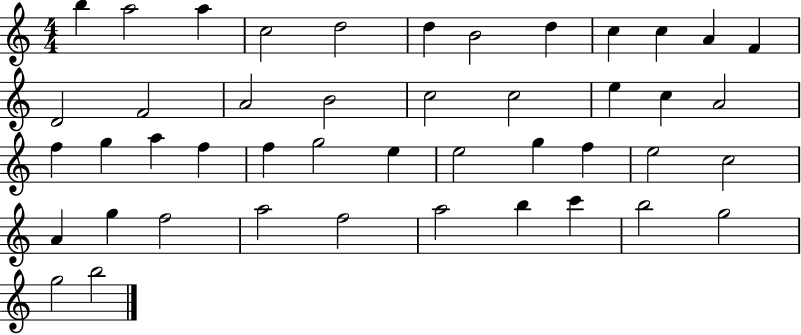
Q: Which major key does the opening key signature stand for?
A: C major